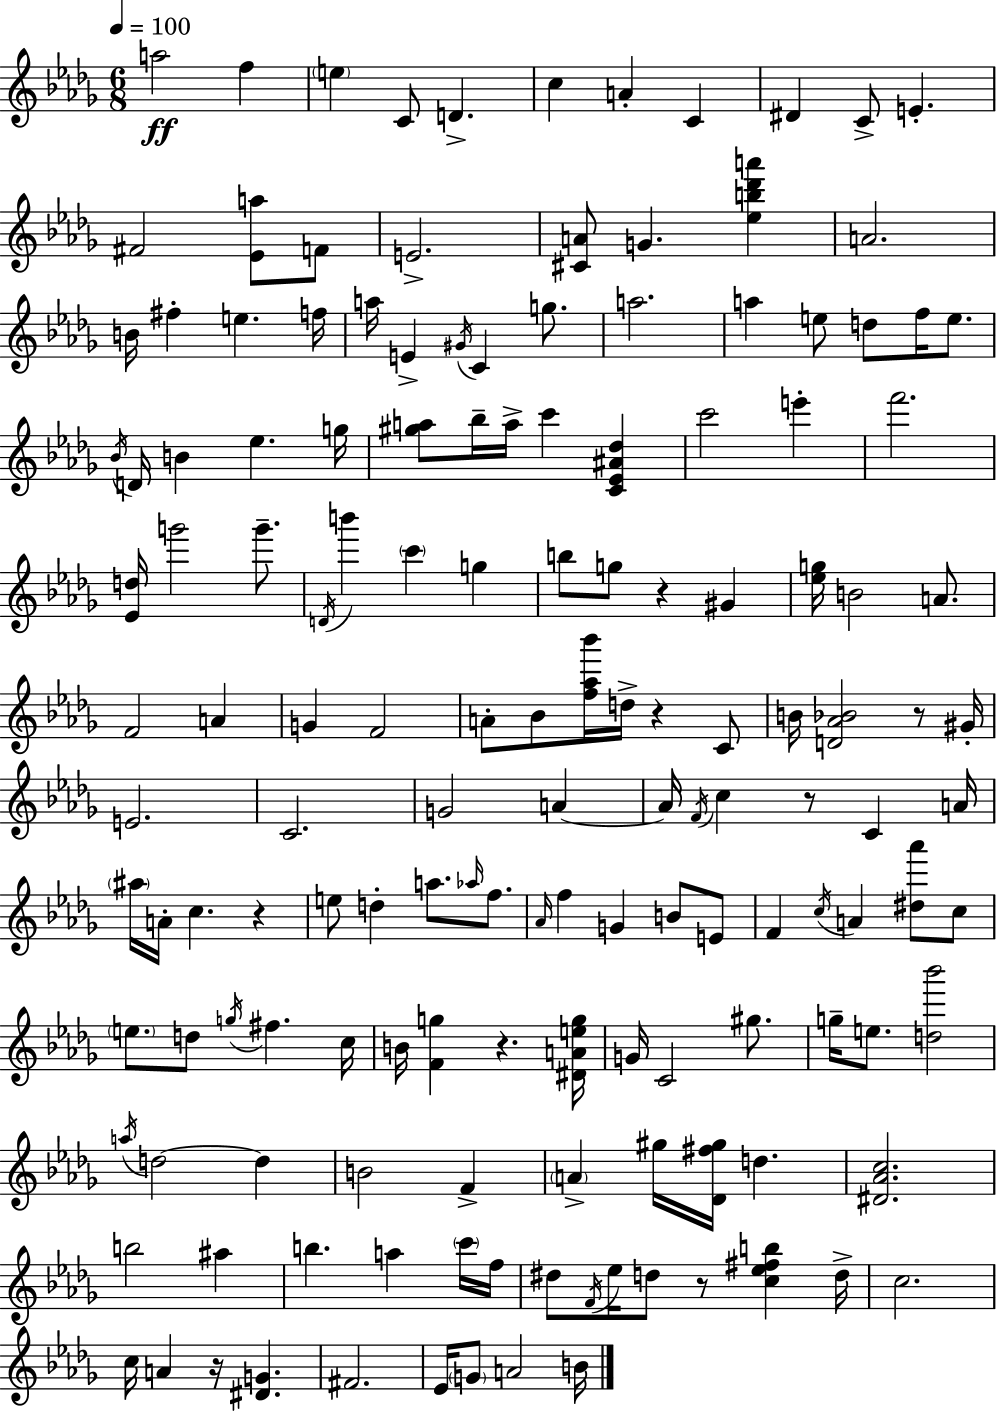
A5/h F5/q E5/q C4/e D4/q. C5/q A4/q C4/q D#4/q C4/e E4/q. F#4/h [Eb4,A5]/e F4/e E4/h. [C#4,A4]/e G4/q. [Eb5,B5,Db6,A6]/q A4/h. B4/s F#5/q E5/q. F5/s A5/s E4/q {G#4/s} C4/q G5/e. A5/h. A5/q E5/e D5/e F5/s E5/e. {Bb4/s} D4/s B4/q Eb5/q. G5/s [G#5,A5]/e Bb5/s A5/s C6/q [C4,Eb4,A#4,Db5]/q C6/h E6/q F6/h. [Eb4,D5]/s G6/h G6/e. {D4/s} B6/q C6/q G5/q B5/e G5/e R/q G#4/q [Eb5,G5]/s B4/h A4/e. F4/h A4/q G4/q F4/h A4/e Bb4/e [F5,Ab5,Bb6]/s D5/s R/q C4/e B4/s [D4,Ab4,Bb4]/h R/e G#4/s E4/h. C4/h. G4/h A4/q A4/s {F4/s} C5/q R/e C4/q A4/s A#5/s A4/s C5/q. R/q E5/e D5/q A5/e. {Ab5/s} F5/e. {Ab4/s} F5/q G4/q B4/e E4/e F4/q {C5/s} A4/q [D#5,Ab6]/e C5/e E5/e. D5/e {G5/s} F#5/q. C5/s B4/s [F4,G5]/q R/q. [D#4,A4,E5,G5]/s G4/s C4/h G#5/e. G5/s E5/e. [D5,Bb6]/h {A5/s} D5/h D5/q B4/h F4/q A4/q G#5/s [Db4,F#5,G#5]/s D5/q. [D#4,Ab4,C5]/h. B5/h A#5/q B5/q. A5/q C6/s F5/s D#5/e {F4/s} Eb5/s D5/e R/e [C5,Eb5,F#5,B5]/q D5/s C5/h. C5/s A4/q R/s [D#4,G4]/q. F#4/h. Eb4/s G4/e A4/h B4/s